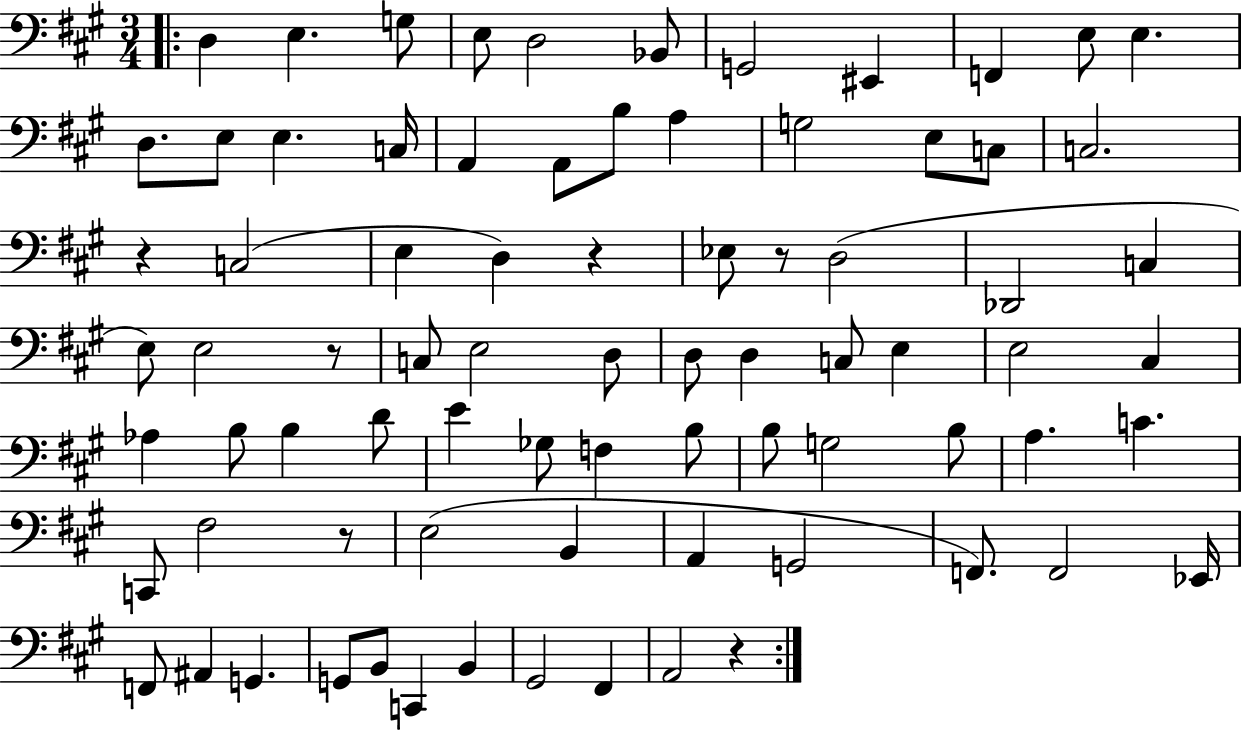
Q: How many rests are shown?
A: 6